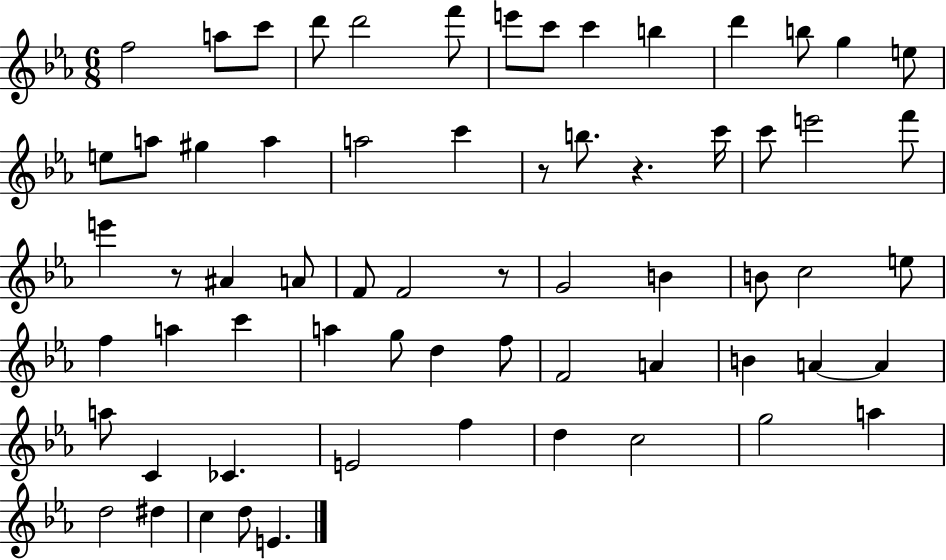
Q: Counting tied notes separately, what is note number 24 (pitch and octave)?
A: E6